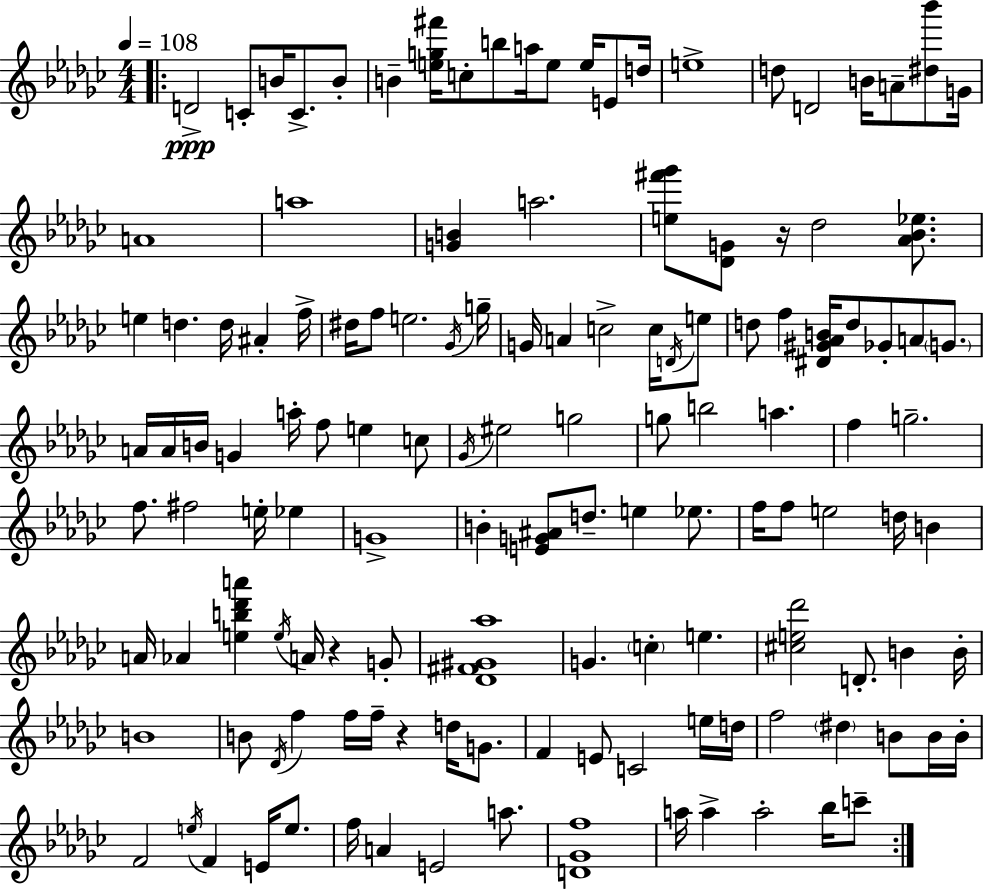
X:1
T:
M:4/4
L:1/8
Q:1/4=108
K:Ebm
|: !ppp!!accent!=D4 .=C =B/2 !accent!=C3/2 .=B | !tenuto!=B2 [=e=g^f']/2 .=c =b =a/2 =e =e/2 =E =d/2 | !accent!=e8 | =d =D4 =B/2 !tenuto!=A [^d_b'] =G/2 |
=A8 | =a8 | [=G=B]2 =a6 | [=e^f'g'] [D=G] z/2 d4 [AB_e]3/2 |
=e2 =d3 =d/2 .^A2 !accent!f/2 | ^d/2 f =e6 {/G/2} !tenuto!=g/2 | =G/2 =A2 !accent!=c4 =c/2 {/=D/2} =e | =d f2 [^D^GA=B]/2 =d ._G =A =G3/2 |
=A/2 =A/2 =B/2 =G2 .=a/2 f =e2 =c | {/G/2} ^e4 =g4 | =g =b4 =a3 | f2 !tenuto!=g6 |
f3/2 ^f4 .=e/2 _e2 | !accent!=G8 | .=B2 [=E=G^A] !tenuto!=d3/2 =e2 _e3/2 | f/2 f =e4 =d/2 =B2 |
=A/2 _A2 [=e=bd'=a']2 {/=e/2} =A/2 z2 .=G | [D^F^Ga]8 | =G3 .=c2 =e3 | [^c=ed']4 .=D3/2 =B2 .=B/2 |
=B8 | =B {/D/2} f2 f/2 !tenuto!f/2 z2 =d/2 =G3/2 | F2 =E =C4 =e/2 =d/2 | f4 ^d2 =B =B/2 .=B/2 |
F4 {/=e/2} F2 =E/2 =e3/2 | f/2 =A2 =E4 =a3/2 | [=DGf]8 | =a/2 !accent!=a2 .=a4 b/2 !tenuto!=c' :|